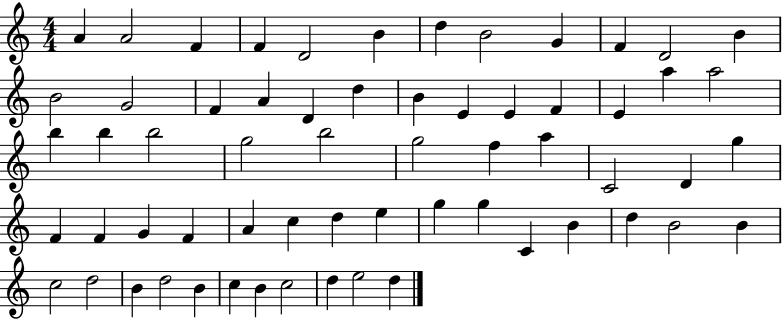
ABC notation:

X:1
T:
M:4/4
L:1/8
K:C
A2 A4 F2 | F2 D4 B2 | d2 B4 G2 | F2 D4 B2 |
B4 G4 | F2 A2 D2 d2 | B2 E2 E2 F2 | E2 a2 a4 |
b2 b2 b4 | g4 b4 | g4 f2 a2 | C4 D2 g2 |
F2 F2 G2 F2 | A2 c2 d2 e2 | g2 g2 C2 B2 | d2 B4 B2 |
c4 d4 | B2 d4 B2 | c2 B2 c4 | d2 e4 d2 |]